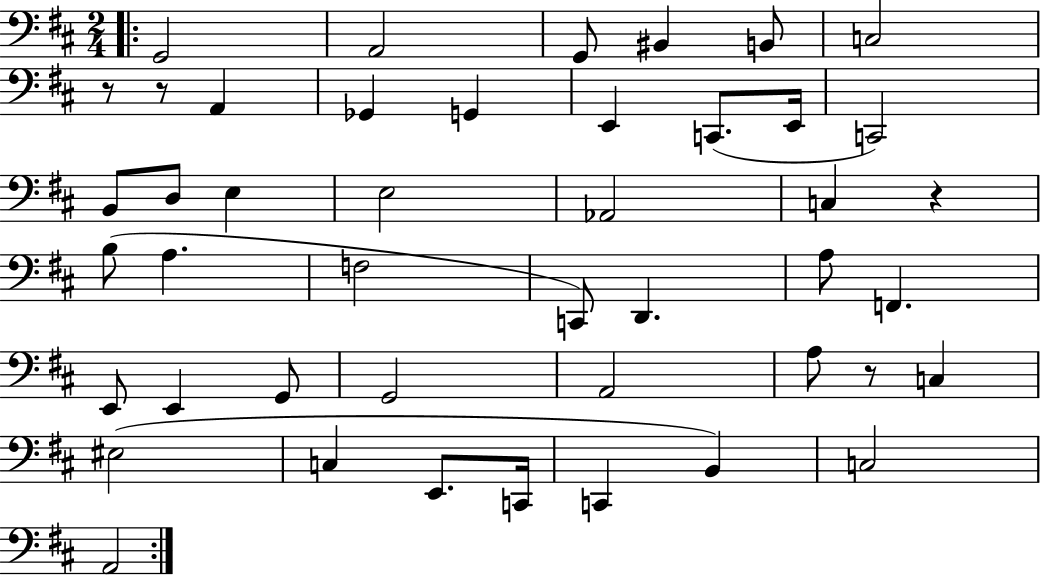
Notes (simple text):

G2/h A2/h G2/e B#2/q B2/e C3/h R/e R/e A2/q Gb2/q G2/q E2/q C2/e. E2/s C2/h B2/e D3/e E3/q E3/h Ab2/h C3/q R/q B3/e A3/q. F3/h C2/e D2/q. A3/e F2/q. E2/e E2/q G2/e G2/h A2/h A3/e R/e C3/q E#3/h C3/q E2/e. C2/s C2/q B2/q C3/h A2/h